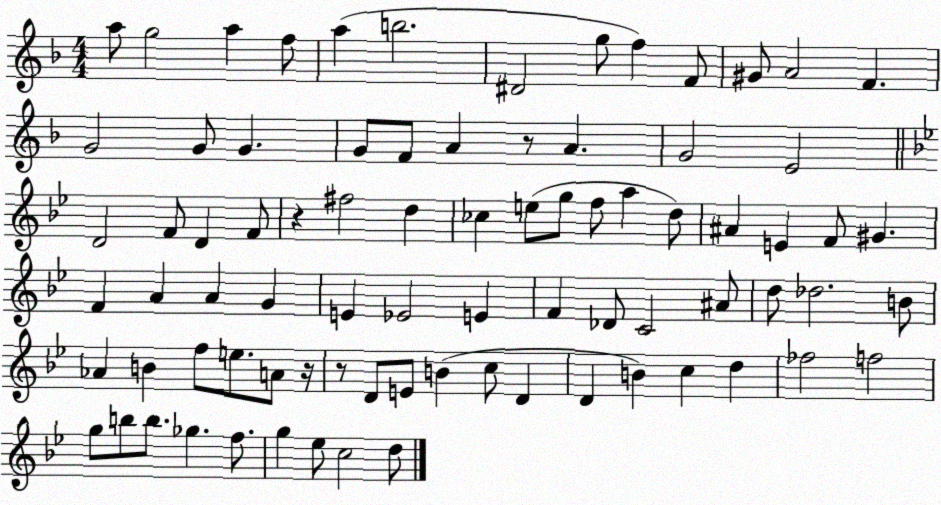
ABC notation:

X:1
T:
M:4/4
L:1/8
K:F
a g4 a2 f | (a2 =b6 | ^D4 g f2) F | ^G A4 F3 |
G4 G G3 | G F A2 z A3 | G4 E4 ||
K:Bb
D4 F D2 F | z2 ^f4 d2 | _c2 (=e g f a2 d) | ^A2 =E2 F ^G3 |
F2 A2 A2 G2 | =E2 _E4 =E2 | F2 _D C4 ^A | d _d6 =B |
_A2 =B2 f =e3/2 =A z/2 | z D =E (=B2 c D2 | D2 =B2) c2 d2 | _f4 =f4 |
g =b =b3/2 _g3 f3/2 | g2 e c4 d |]